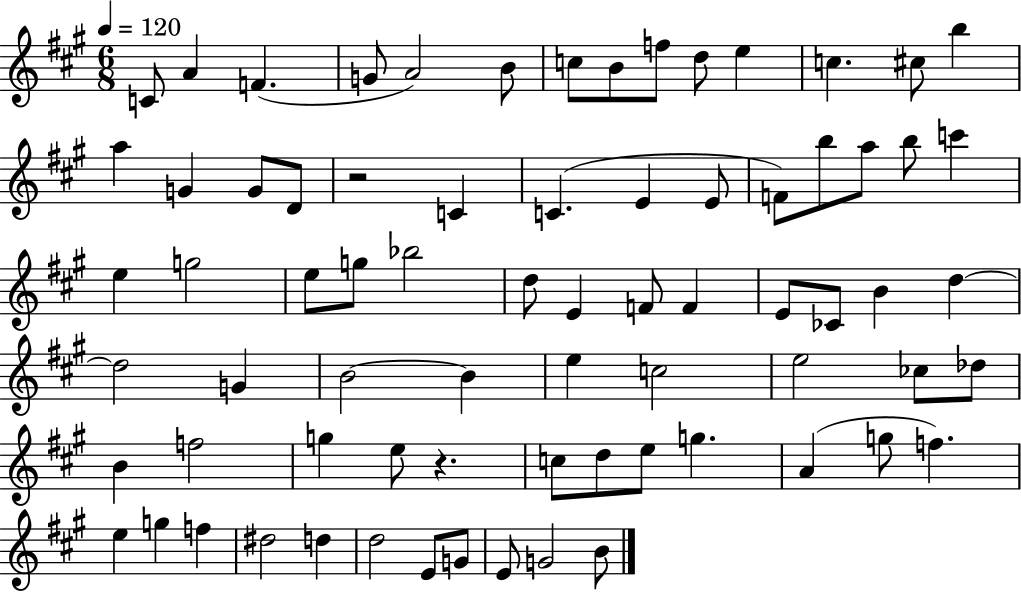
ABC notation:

X:1
T:
M:6/8
L:1/8
Q:1/4=120
K:A
=C A2 (=F3 | =G A4) B | =c B =f d e2 | =c3 ^c b2 |
a2 =G2 =G D | z4 =C2 | (=C3 E2 E | =F) b a b =c'2 |
e2 =g4 | e =g _b4 | d E2 =F =F2 | E _C B2 d2- |
d4 =G2 | B4- B2 | e2 =c4 | e4 _c _d |
B2 =f4 | =g2 e z3 | =c d e =g3 | (A2 =g =f3) |
e2 =g2 =f2 | ^d4 =d2 | d4 E =G | E =G4 B |]